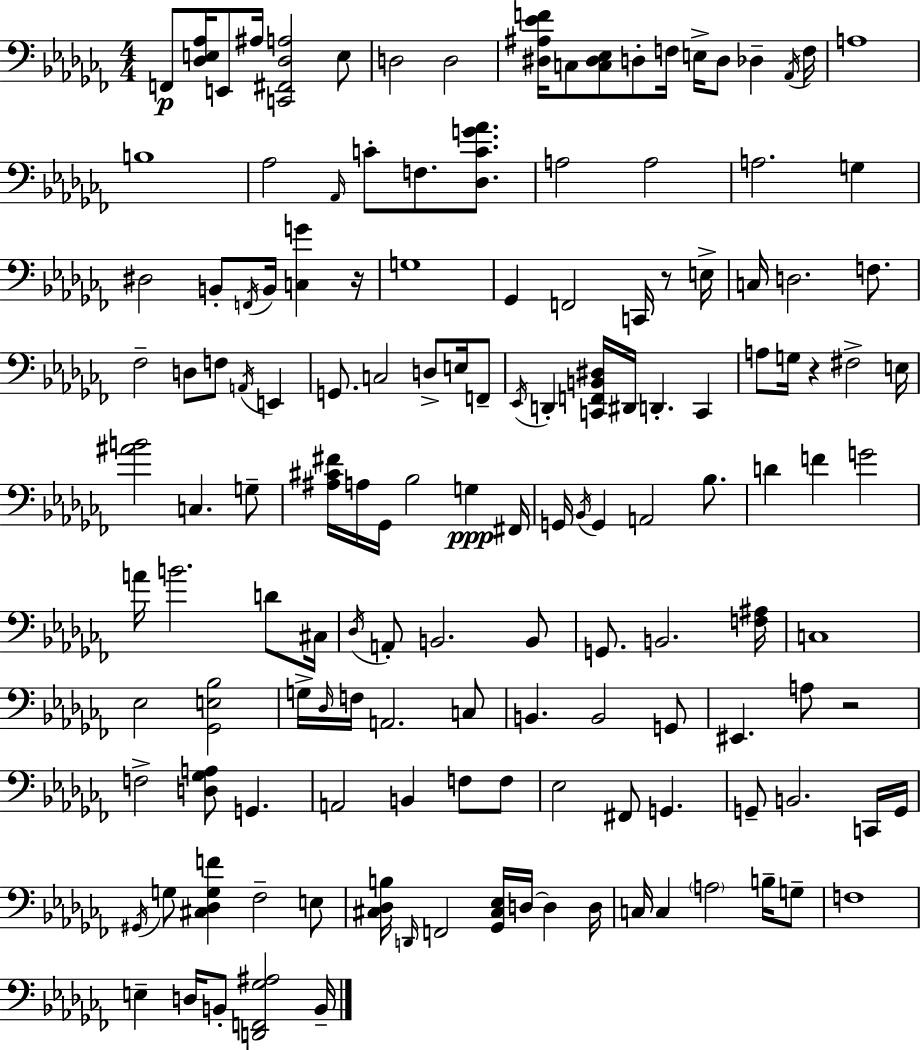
X:1
T:
M:4/4
L:1/8
K:Abm clef=bass
!p!=F,, [D,=E,A,]/2 =E,, ^A,/2 [=C,,^F,,D,=A,]4 =E, | =D,4 =D,4 | [^D,^A,E=F]/2 =C, [=C,^D,E,] .=D, =F,/2 !accent!=E,/2 =D, !tenuto!_D,2 {/_A,,/2} =F,/2 | =A,8 |
=B,8 | A,4 {A,,/2} .=C =F,3/2 [D,=C=GA]3/2 | =A,4 =A,4 | =A,6 =G,2 |
^D,4 .=B,, {/=F,,/2} =B,,/2 [=C,=G]2 z/2 | =G,8 | G,,2 =F,,4 =C,,/2 z !accent!=E,/2 | =C,/2 =D,6 =F,3/2 |
!tenuto!F,4 =D, =F, {/=A,,/2} =E,,2 | =G,,3/2 =C,4 !accent!=D, =E,/2 !tenuto!=F,, | {/E,,/2} .=D,,2 [=C,,=F,,=B,,^D,]/2 ^D,,/2 .=D,,3 =C,,2 | =A, =G,/2 z2 !accent!^F,4 =E,/2 |
[^A=B]4 =C,3 !tenuto!=G, | [^A,^C^F]/2 =A,/2 G,,/2 B,4 !ppp!=G,2 ^F,,/2 | =G,,/2 {/B,,/2} =G,,2 =A,,4 B,3/2 | =D2 =F2 =G4 |
=A/2 =B6 =D ^C,/2 | {/D,/2} .=A,, =B,,6 =B,, | =G,,3/2 =B,,6 [=F,^A,]/2 | =C,8 |
E,4 [G,,=E,B,]4 | !accent!=G,/2 {D,/2} =F,/2 =A,,6 =C, | =B,,3 =B,,4 =G,, | ^E,,3 =A, z4 |
!accent!=F,4 [=D,G,=A,] =G,,3 | =A,,4 =B,,2 =F, =F, | E,4 ^F,, =G,,3 | !tenuto!=G,, =B,,6 =C,,/2 =G,,/2 |
{/^G,,/2} =G, [^C,D,=G,=F]2 !tenuto!_F,4 =E, | [^C,D,=B,]/2 {=D,,/2} =F,,4 [G,,^C,E,]/2 =D,/2- =D,2 =D,/2 | =C,/2 =C,2 =A,4 !tenuto!=B,/2 !tenuto!=G, | =F,8 |
!tenuto!=E,2 =D,/2 .=B,, [=D,,=F,,G,^A,]4 !tenuto!=B,,/2 |]